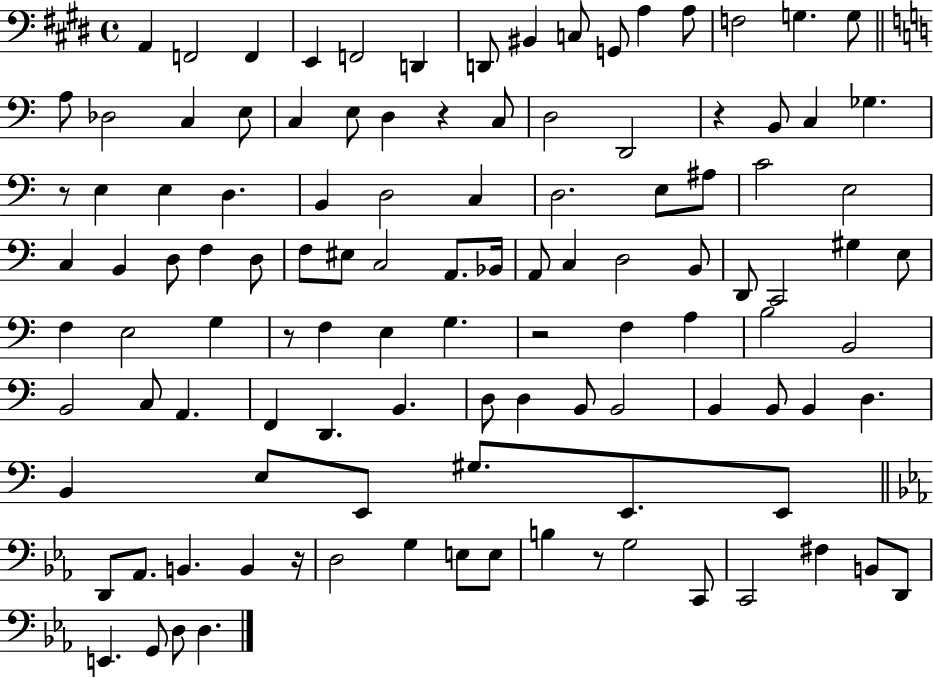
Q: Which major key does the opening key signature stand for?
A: E major